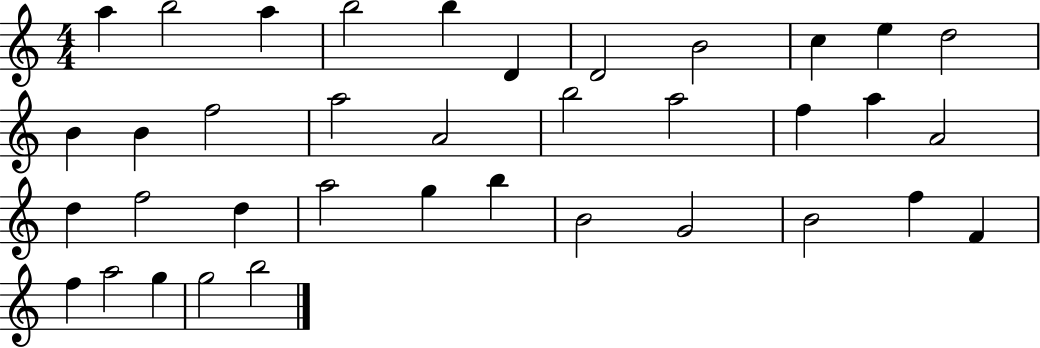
A5/q B5/h A5/q B5/h B5/q D4/q D4/h B4/h C5/q E5/q D5/h B4/q B4/q F5/h A5/h A4/h B5/h A5/h F5/q A5/q A4/h D5/q F5/h D5/q A5/h G5/q B5/q B4/h G4/h B4/h F5/q F4/q F5/q A5/h G5/q G5/h B5/h